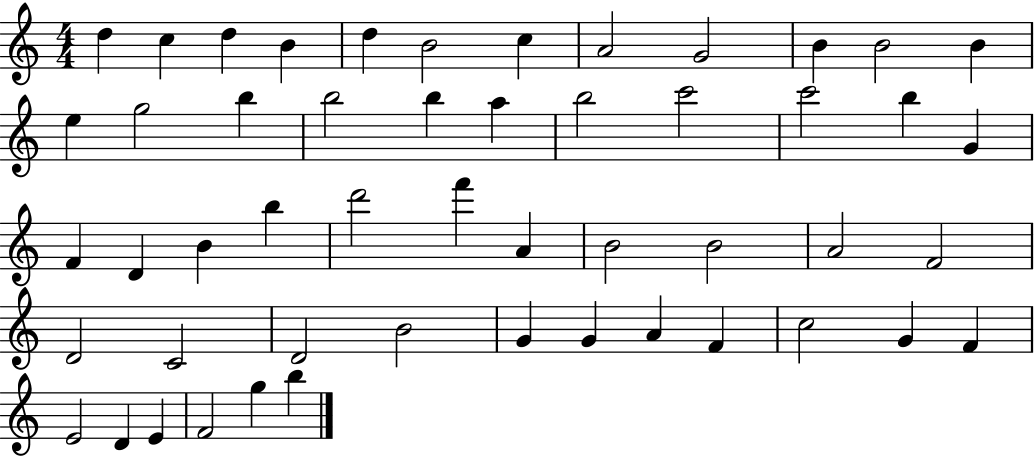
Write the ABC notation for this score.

X:1
T:
M:4/4
L:1/8
K:C
d2 c2 d2 B2 | d2 B4 c2 | A4 G4 | B2 B4 B2 |
e2 g4 b2 | b4 b2 a2 | b4 c'4 | c'4 b2 G2 |
F2 D2 B2 b2 | d'4 f'2 A2 | B4 B4 | A4 F4 |
D4 C4 | D4 B4 | G2 G2 A2 F2 | c4 G2 F2 |
E4 D2 E2 | F4 g2 b2 |]